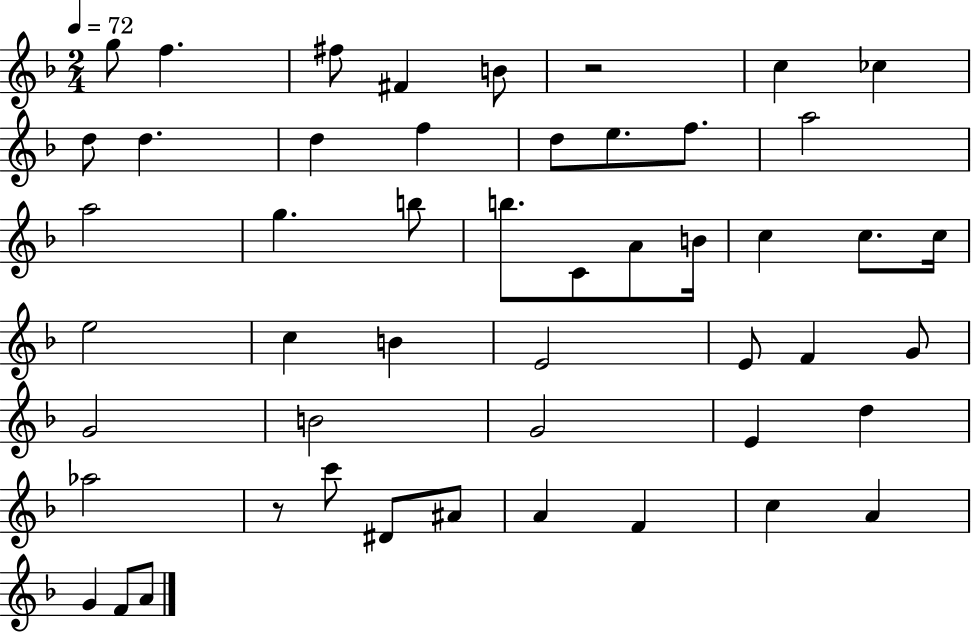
{
  \clef treble
  \numericTimeSignature
  \time 2/4
  \key f \major
  \tempo 4 = 72
  g''8 f''4. | fis''8 fis'4 b'8 | r2 | c''4 ces''4 | \break d''8 d''4. | d''4 f''4 | d''8 e''8. f''8. | a''2 | \break a''2 | g''4. b''8 | b''8. c'8 a'8 b'16 | c''4 c''8. c''16 | \break e''2 | c''4 b'4 | e'2 | e'8 f'4 g'8 | \break g'2 | b'2 | g'2 | e'4 d''4 | \break aes''2 | r8 c'''8 dis'8 ais'8 | a'4 f'4 | c''4 a'4 | \break g'4 f'8 a'8 | \bar "|."
}